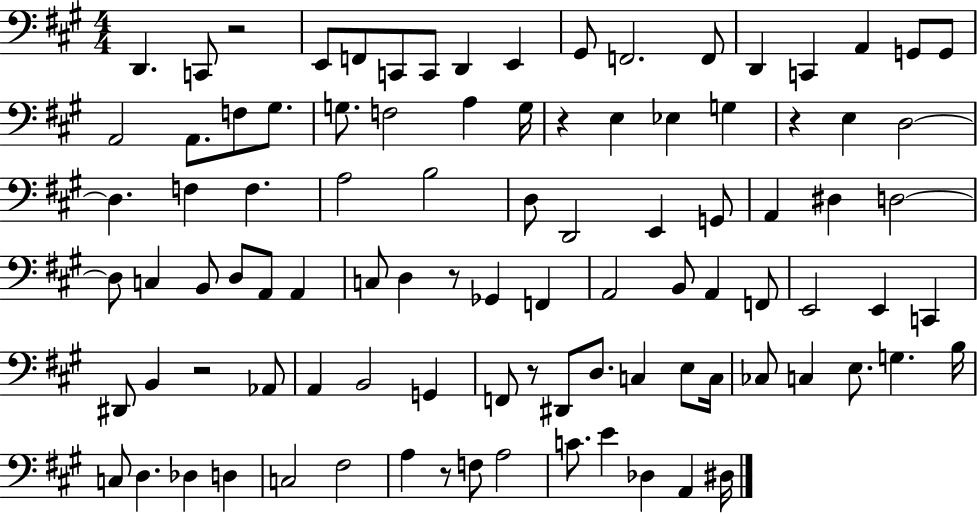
{
  \clef bass
  \numericTimeSignature
  \time 4/4
  \key a \major
  d,4. c,8 r2 | e,8 f,8 c,8 c,8 d,4 e,4 | gis,8 f,2. f,8 | d,4 c,4 a,4 g,8 g,8 | \break a,2 a,8. f8 gis8. | g8. f2 a4 g16 | r4 e4 ees4 g4 | r4 e4 d2~ | \break d4. f4 f4. | a2 b2 | d8 d,2 e,4 g,8 | a,4 dis4 d2~ | \break d8 c4 b,8 d8 a,8 a,4 | c8 d4 r8 ges,4 f,4 | a,2 b,8 a,4 f,8 | e,2 e,4 c,4 | \break dis,8 b,4 r2 aes,8 | a,4 b,2 g,4 | f,8 r8 dis,8 d8. c4 e8 c16 | ces8 c4 e8. g4. b16 | \break c8 d4. des4 d4 | c2 fis2 | a4 r8 f8 a2 | c'8. e'4 des4 a,4 dis16 | \break \bar "|."
}